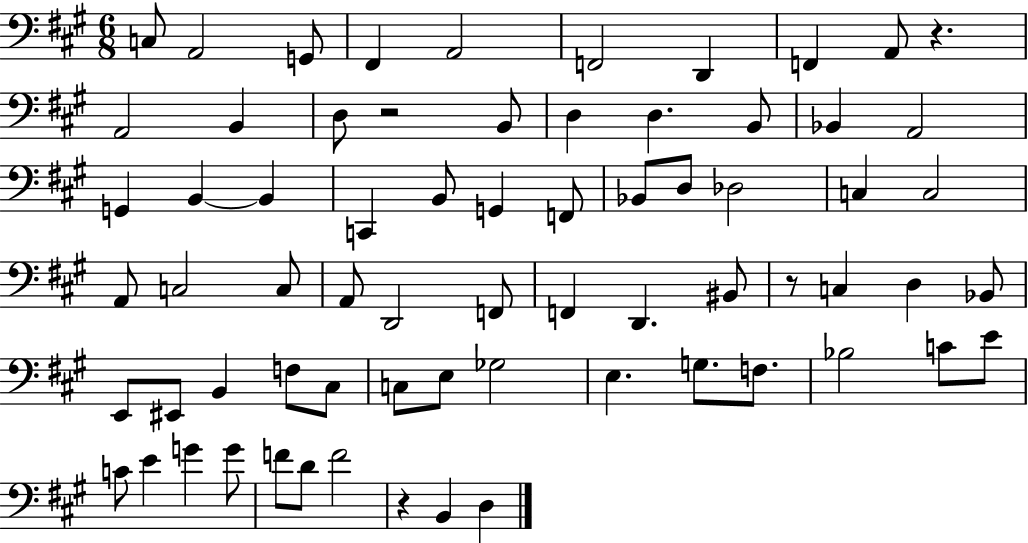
X:1
T:
M:6/8
L:1/8
K:A clef=bass
=C, A,,4 =G,, | F,,2 A,,4 | =F,,4 D,,2 | =F,,2 A,, z3 |
A,,4 B,,2 | D, z4 B,, | D,2 D,3 B,, | _B,,2 A,,4 |
=G,,2 B,,2- B,,2 | =C,,2 B,, =G,,2 =F,, | _B,, D, _D,4 | =C,2 =C,4 |
A,, =C,4 =C, | A,, D,,4 =F,, | =F,,2 D,,3 ^B,, | z =C,2 D,2 _B,, |
E,, ^E,, B,,2 =F, C, | =C, E, _G,4 | E,3 =G,3/2 =F,3/2 | _B,4 =C E |
=C E2 =G2 =G | =F D =F4 | z2 B,,2 D,2 |]